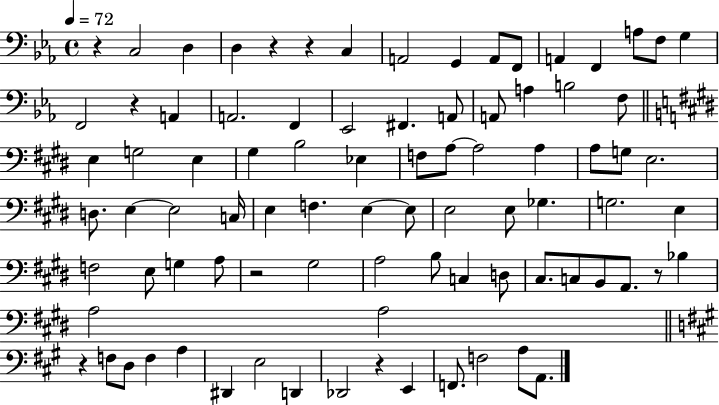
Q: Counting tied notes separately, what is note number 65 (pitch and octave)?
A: A3